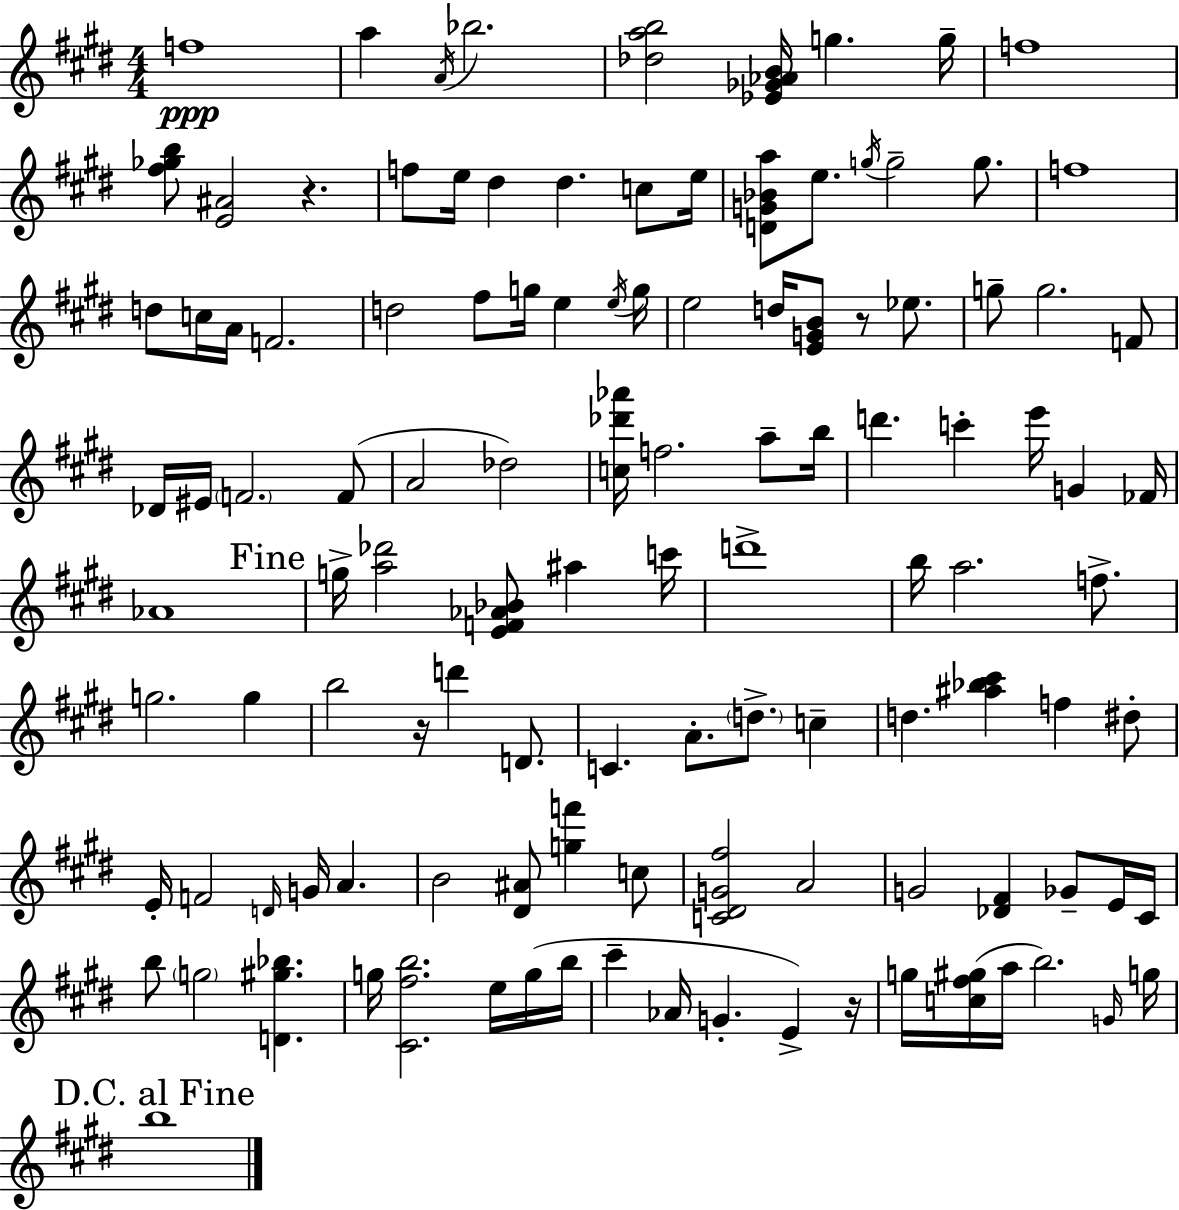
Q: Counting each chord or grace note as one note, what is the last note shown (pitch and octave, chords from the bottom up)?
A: B5